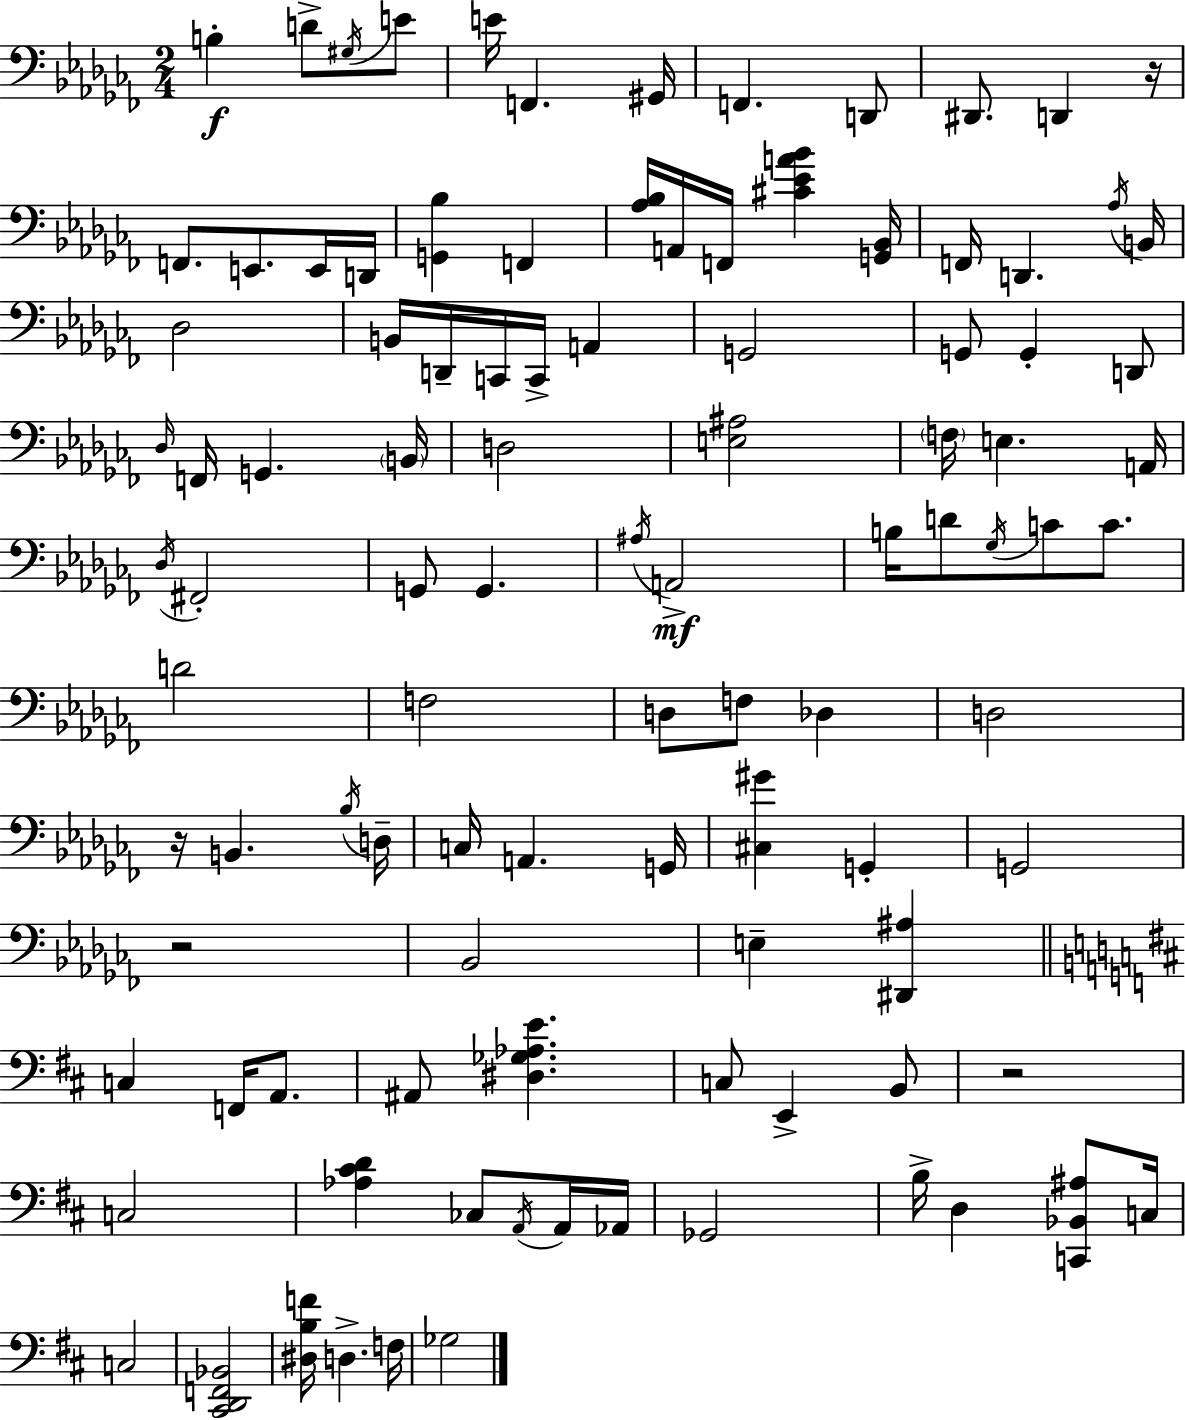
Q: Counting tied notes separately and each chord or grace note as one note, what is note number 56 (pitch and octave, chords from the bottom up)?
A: C4